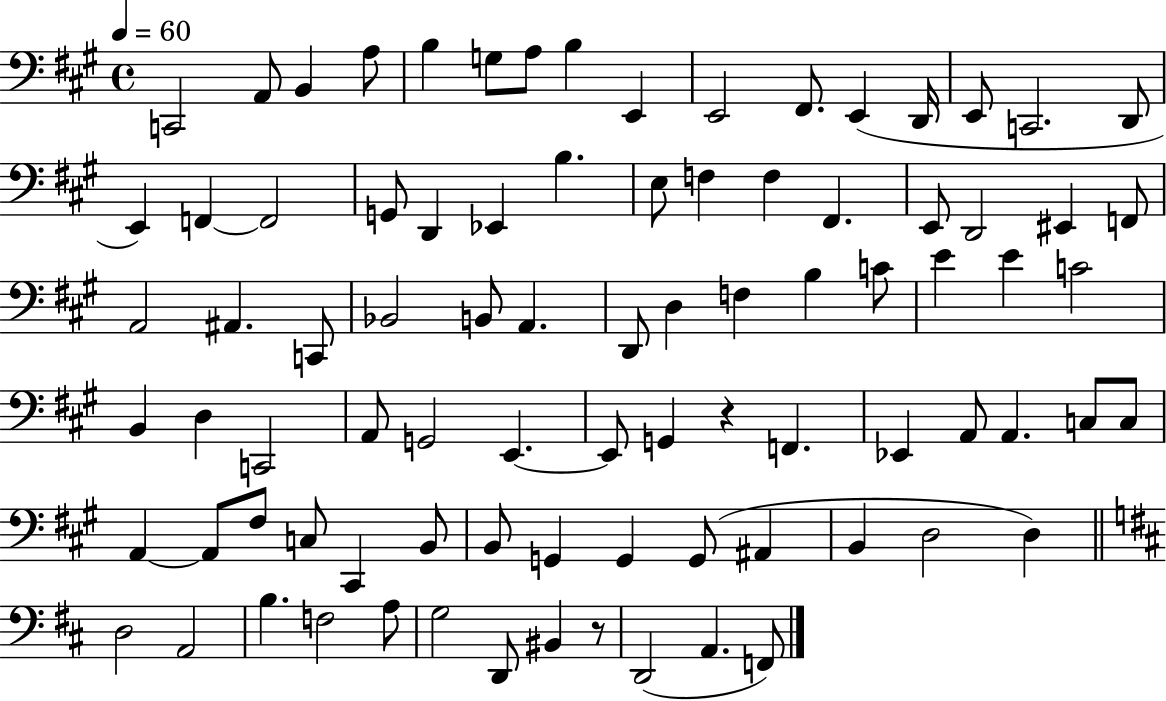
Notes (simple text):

C2/h A2/e B2/q A3/e B3/q G3/e A3/e B3/q E2/q E2/h F#2/e. E2/q D2/s E2/e C2/h. D2/e E2/q F2/q F2/h G2/e D2/q Eb2/q B3/q. E3/e F3/q F3/q F#2/q. E2/e D2/h E#2/q F2/e A2/h A#2/q. C2/e Bb2/h B2/e A2/q. D2/e D3/q F3/q B3/q C4/e E4/q E4/q C4/h B2/q D3/q C2/h A2/e G2/h E2/q. E2/e G2/q R/q F2/q. Eb2/q A2/e A2/q. C3/e C3/e A2/q A2/e F#3/e C3/e C#2/q B2/e B2/e G2/q G2/q G2/e A#2/q B2/q D3/h D3/q D3/h A2/h B3/q. F3/h A3/e G3/h D2/e B#2/q R/e D2/h A2/q. F2/e